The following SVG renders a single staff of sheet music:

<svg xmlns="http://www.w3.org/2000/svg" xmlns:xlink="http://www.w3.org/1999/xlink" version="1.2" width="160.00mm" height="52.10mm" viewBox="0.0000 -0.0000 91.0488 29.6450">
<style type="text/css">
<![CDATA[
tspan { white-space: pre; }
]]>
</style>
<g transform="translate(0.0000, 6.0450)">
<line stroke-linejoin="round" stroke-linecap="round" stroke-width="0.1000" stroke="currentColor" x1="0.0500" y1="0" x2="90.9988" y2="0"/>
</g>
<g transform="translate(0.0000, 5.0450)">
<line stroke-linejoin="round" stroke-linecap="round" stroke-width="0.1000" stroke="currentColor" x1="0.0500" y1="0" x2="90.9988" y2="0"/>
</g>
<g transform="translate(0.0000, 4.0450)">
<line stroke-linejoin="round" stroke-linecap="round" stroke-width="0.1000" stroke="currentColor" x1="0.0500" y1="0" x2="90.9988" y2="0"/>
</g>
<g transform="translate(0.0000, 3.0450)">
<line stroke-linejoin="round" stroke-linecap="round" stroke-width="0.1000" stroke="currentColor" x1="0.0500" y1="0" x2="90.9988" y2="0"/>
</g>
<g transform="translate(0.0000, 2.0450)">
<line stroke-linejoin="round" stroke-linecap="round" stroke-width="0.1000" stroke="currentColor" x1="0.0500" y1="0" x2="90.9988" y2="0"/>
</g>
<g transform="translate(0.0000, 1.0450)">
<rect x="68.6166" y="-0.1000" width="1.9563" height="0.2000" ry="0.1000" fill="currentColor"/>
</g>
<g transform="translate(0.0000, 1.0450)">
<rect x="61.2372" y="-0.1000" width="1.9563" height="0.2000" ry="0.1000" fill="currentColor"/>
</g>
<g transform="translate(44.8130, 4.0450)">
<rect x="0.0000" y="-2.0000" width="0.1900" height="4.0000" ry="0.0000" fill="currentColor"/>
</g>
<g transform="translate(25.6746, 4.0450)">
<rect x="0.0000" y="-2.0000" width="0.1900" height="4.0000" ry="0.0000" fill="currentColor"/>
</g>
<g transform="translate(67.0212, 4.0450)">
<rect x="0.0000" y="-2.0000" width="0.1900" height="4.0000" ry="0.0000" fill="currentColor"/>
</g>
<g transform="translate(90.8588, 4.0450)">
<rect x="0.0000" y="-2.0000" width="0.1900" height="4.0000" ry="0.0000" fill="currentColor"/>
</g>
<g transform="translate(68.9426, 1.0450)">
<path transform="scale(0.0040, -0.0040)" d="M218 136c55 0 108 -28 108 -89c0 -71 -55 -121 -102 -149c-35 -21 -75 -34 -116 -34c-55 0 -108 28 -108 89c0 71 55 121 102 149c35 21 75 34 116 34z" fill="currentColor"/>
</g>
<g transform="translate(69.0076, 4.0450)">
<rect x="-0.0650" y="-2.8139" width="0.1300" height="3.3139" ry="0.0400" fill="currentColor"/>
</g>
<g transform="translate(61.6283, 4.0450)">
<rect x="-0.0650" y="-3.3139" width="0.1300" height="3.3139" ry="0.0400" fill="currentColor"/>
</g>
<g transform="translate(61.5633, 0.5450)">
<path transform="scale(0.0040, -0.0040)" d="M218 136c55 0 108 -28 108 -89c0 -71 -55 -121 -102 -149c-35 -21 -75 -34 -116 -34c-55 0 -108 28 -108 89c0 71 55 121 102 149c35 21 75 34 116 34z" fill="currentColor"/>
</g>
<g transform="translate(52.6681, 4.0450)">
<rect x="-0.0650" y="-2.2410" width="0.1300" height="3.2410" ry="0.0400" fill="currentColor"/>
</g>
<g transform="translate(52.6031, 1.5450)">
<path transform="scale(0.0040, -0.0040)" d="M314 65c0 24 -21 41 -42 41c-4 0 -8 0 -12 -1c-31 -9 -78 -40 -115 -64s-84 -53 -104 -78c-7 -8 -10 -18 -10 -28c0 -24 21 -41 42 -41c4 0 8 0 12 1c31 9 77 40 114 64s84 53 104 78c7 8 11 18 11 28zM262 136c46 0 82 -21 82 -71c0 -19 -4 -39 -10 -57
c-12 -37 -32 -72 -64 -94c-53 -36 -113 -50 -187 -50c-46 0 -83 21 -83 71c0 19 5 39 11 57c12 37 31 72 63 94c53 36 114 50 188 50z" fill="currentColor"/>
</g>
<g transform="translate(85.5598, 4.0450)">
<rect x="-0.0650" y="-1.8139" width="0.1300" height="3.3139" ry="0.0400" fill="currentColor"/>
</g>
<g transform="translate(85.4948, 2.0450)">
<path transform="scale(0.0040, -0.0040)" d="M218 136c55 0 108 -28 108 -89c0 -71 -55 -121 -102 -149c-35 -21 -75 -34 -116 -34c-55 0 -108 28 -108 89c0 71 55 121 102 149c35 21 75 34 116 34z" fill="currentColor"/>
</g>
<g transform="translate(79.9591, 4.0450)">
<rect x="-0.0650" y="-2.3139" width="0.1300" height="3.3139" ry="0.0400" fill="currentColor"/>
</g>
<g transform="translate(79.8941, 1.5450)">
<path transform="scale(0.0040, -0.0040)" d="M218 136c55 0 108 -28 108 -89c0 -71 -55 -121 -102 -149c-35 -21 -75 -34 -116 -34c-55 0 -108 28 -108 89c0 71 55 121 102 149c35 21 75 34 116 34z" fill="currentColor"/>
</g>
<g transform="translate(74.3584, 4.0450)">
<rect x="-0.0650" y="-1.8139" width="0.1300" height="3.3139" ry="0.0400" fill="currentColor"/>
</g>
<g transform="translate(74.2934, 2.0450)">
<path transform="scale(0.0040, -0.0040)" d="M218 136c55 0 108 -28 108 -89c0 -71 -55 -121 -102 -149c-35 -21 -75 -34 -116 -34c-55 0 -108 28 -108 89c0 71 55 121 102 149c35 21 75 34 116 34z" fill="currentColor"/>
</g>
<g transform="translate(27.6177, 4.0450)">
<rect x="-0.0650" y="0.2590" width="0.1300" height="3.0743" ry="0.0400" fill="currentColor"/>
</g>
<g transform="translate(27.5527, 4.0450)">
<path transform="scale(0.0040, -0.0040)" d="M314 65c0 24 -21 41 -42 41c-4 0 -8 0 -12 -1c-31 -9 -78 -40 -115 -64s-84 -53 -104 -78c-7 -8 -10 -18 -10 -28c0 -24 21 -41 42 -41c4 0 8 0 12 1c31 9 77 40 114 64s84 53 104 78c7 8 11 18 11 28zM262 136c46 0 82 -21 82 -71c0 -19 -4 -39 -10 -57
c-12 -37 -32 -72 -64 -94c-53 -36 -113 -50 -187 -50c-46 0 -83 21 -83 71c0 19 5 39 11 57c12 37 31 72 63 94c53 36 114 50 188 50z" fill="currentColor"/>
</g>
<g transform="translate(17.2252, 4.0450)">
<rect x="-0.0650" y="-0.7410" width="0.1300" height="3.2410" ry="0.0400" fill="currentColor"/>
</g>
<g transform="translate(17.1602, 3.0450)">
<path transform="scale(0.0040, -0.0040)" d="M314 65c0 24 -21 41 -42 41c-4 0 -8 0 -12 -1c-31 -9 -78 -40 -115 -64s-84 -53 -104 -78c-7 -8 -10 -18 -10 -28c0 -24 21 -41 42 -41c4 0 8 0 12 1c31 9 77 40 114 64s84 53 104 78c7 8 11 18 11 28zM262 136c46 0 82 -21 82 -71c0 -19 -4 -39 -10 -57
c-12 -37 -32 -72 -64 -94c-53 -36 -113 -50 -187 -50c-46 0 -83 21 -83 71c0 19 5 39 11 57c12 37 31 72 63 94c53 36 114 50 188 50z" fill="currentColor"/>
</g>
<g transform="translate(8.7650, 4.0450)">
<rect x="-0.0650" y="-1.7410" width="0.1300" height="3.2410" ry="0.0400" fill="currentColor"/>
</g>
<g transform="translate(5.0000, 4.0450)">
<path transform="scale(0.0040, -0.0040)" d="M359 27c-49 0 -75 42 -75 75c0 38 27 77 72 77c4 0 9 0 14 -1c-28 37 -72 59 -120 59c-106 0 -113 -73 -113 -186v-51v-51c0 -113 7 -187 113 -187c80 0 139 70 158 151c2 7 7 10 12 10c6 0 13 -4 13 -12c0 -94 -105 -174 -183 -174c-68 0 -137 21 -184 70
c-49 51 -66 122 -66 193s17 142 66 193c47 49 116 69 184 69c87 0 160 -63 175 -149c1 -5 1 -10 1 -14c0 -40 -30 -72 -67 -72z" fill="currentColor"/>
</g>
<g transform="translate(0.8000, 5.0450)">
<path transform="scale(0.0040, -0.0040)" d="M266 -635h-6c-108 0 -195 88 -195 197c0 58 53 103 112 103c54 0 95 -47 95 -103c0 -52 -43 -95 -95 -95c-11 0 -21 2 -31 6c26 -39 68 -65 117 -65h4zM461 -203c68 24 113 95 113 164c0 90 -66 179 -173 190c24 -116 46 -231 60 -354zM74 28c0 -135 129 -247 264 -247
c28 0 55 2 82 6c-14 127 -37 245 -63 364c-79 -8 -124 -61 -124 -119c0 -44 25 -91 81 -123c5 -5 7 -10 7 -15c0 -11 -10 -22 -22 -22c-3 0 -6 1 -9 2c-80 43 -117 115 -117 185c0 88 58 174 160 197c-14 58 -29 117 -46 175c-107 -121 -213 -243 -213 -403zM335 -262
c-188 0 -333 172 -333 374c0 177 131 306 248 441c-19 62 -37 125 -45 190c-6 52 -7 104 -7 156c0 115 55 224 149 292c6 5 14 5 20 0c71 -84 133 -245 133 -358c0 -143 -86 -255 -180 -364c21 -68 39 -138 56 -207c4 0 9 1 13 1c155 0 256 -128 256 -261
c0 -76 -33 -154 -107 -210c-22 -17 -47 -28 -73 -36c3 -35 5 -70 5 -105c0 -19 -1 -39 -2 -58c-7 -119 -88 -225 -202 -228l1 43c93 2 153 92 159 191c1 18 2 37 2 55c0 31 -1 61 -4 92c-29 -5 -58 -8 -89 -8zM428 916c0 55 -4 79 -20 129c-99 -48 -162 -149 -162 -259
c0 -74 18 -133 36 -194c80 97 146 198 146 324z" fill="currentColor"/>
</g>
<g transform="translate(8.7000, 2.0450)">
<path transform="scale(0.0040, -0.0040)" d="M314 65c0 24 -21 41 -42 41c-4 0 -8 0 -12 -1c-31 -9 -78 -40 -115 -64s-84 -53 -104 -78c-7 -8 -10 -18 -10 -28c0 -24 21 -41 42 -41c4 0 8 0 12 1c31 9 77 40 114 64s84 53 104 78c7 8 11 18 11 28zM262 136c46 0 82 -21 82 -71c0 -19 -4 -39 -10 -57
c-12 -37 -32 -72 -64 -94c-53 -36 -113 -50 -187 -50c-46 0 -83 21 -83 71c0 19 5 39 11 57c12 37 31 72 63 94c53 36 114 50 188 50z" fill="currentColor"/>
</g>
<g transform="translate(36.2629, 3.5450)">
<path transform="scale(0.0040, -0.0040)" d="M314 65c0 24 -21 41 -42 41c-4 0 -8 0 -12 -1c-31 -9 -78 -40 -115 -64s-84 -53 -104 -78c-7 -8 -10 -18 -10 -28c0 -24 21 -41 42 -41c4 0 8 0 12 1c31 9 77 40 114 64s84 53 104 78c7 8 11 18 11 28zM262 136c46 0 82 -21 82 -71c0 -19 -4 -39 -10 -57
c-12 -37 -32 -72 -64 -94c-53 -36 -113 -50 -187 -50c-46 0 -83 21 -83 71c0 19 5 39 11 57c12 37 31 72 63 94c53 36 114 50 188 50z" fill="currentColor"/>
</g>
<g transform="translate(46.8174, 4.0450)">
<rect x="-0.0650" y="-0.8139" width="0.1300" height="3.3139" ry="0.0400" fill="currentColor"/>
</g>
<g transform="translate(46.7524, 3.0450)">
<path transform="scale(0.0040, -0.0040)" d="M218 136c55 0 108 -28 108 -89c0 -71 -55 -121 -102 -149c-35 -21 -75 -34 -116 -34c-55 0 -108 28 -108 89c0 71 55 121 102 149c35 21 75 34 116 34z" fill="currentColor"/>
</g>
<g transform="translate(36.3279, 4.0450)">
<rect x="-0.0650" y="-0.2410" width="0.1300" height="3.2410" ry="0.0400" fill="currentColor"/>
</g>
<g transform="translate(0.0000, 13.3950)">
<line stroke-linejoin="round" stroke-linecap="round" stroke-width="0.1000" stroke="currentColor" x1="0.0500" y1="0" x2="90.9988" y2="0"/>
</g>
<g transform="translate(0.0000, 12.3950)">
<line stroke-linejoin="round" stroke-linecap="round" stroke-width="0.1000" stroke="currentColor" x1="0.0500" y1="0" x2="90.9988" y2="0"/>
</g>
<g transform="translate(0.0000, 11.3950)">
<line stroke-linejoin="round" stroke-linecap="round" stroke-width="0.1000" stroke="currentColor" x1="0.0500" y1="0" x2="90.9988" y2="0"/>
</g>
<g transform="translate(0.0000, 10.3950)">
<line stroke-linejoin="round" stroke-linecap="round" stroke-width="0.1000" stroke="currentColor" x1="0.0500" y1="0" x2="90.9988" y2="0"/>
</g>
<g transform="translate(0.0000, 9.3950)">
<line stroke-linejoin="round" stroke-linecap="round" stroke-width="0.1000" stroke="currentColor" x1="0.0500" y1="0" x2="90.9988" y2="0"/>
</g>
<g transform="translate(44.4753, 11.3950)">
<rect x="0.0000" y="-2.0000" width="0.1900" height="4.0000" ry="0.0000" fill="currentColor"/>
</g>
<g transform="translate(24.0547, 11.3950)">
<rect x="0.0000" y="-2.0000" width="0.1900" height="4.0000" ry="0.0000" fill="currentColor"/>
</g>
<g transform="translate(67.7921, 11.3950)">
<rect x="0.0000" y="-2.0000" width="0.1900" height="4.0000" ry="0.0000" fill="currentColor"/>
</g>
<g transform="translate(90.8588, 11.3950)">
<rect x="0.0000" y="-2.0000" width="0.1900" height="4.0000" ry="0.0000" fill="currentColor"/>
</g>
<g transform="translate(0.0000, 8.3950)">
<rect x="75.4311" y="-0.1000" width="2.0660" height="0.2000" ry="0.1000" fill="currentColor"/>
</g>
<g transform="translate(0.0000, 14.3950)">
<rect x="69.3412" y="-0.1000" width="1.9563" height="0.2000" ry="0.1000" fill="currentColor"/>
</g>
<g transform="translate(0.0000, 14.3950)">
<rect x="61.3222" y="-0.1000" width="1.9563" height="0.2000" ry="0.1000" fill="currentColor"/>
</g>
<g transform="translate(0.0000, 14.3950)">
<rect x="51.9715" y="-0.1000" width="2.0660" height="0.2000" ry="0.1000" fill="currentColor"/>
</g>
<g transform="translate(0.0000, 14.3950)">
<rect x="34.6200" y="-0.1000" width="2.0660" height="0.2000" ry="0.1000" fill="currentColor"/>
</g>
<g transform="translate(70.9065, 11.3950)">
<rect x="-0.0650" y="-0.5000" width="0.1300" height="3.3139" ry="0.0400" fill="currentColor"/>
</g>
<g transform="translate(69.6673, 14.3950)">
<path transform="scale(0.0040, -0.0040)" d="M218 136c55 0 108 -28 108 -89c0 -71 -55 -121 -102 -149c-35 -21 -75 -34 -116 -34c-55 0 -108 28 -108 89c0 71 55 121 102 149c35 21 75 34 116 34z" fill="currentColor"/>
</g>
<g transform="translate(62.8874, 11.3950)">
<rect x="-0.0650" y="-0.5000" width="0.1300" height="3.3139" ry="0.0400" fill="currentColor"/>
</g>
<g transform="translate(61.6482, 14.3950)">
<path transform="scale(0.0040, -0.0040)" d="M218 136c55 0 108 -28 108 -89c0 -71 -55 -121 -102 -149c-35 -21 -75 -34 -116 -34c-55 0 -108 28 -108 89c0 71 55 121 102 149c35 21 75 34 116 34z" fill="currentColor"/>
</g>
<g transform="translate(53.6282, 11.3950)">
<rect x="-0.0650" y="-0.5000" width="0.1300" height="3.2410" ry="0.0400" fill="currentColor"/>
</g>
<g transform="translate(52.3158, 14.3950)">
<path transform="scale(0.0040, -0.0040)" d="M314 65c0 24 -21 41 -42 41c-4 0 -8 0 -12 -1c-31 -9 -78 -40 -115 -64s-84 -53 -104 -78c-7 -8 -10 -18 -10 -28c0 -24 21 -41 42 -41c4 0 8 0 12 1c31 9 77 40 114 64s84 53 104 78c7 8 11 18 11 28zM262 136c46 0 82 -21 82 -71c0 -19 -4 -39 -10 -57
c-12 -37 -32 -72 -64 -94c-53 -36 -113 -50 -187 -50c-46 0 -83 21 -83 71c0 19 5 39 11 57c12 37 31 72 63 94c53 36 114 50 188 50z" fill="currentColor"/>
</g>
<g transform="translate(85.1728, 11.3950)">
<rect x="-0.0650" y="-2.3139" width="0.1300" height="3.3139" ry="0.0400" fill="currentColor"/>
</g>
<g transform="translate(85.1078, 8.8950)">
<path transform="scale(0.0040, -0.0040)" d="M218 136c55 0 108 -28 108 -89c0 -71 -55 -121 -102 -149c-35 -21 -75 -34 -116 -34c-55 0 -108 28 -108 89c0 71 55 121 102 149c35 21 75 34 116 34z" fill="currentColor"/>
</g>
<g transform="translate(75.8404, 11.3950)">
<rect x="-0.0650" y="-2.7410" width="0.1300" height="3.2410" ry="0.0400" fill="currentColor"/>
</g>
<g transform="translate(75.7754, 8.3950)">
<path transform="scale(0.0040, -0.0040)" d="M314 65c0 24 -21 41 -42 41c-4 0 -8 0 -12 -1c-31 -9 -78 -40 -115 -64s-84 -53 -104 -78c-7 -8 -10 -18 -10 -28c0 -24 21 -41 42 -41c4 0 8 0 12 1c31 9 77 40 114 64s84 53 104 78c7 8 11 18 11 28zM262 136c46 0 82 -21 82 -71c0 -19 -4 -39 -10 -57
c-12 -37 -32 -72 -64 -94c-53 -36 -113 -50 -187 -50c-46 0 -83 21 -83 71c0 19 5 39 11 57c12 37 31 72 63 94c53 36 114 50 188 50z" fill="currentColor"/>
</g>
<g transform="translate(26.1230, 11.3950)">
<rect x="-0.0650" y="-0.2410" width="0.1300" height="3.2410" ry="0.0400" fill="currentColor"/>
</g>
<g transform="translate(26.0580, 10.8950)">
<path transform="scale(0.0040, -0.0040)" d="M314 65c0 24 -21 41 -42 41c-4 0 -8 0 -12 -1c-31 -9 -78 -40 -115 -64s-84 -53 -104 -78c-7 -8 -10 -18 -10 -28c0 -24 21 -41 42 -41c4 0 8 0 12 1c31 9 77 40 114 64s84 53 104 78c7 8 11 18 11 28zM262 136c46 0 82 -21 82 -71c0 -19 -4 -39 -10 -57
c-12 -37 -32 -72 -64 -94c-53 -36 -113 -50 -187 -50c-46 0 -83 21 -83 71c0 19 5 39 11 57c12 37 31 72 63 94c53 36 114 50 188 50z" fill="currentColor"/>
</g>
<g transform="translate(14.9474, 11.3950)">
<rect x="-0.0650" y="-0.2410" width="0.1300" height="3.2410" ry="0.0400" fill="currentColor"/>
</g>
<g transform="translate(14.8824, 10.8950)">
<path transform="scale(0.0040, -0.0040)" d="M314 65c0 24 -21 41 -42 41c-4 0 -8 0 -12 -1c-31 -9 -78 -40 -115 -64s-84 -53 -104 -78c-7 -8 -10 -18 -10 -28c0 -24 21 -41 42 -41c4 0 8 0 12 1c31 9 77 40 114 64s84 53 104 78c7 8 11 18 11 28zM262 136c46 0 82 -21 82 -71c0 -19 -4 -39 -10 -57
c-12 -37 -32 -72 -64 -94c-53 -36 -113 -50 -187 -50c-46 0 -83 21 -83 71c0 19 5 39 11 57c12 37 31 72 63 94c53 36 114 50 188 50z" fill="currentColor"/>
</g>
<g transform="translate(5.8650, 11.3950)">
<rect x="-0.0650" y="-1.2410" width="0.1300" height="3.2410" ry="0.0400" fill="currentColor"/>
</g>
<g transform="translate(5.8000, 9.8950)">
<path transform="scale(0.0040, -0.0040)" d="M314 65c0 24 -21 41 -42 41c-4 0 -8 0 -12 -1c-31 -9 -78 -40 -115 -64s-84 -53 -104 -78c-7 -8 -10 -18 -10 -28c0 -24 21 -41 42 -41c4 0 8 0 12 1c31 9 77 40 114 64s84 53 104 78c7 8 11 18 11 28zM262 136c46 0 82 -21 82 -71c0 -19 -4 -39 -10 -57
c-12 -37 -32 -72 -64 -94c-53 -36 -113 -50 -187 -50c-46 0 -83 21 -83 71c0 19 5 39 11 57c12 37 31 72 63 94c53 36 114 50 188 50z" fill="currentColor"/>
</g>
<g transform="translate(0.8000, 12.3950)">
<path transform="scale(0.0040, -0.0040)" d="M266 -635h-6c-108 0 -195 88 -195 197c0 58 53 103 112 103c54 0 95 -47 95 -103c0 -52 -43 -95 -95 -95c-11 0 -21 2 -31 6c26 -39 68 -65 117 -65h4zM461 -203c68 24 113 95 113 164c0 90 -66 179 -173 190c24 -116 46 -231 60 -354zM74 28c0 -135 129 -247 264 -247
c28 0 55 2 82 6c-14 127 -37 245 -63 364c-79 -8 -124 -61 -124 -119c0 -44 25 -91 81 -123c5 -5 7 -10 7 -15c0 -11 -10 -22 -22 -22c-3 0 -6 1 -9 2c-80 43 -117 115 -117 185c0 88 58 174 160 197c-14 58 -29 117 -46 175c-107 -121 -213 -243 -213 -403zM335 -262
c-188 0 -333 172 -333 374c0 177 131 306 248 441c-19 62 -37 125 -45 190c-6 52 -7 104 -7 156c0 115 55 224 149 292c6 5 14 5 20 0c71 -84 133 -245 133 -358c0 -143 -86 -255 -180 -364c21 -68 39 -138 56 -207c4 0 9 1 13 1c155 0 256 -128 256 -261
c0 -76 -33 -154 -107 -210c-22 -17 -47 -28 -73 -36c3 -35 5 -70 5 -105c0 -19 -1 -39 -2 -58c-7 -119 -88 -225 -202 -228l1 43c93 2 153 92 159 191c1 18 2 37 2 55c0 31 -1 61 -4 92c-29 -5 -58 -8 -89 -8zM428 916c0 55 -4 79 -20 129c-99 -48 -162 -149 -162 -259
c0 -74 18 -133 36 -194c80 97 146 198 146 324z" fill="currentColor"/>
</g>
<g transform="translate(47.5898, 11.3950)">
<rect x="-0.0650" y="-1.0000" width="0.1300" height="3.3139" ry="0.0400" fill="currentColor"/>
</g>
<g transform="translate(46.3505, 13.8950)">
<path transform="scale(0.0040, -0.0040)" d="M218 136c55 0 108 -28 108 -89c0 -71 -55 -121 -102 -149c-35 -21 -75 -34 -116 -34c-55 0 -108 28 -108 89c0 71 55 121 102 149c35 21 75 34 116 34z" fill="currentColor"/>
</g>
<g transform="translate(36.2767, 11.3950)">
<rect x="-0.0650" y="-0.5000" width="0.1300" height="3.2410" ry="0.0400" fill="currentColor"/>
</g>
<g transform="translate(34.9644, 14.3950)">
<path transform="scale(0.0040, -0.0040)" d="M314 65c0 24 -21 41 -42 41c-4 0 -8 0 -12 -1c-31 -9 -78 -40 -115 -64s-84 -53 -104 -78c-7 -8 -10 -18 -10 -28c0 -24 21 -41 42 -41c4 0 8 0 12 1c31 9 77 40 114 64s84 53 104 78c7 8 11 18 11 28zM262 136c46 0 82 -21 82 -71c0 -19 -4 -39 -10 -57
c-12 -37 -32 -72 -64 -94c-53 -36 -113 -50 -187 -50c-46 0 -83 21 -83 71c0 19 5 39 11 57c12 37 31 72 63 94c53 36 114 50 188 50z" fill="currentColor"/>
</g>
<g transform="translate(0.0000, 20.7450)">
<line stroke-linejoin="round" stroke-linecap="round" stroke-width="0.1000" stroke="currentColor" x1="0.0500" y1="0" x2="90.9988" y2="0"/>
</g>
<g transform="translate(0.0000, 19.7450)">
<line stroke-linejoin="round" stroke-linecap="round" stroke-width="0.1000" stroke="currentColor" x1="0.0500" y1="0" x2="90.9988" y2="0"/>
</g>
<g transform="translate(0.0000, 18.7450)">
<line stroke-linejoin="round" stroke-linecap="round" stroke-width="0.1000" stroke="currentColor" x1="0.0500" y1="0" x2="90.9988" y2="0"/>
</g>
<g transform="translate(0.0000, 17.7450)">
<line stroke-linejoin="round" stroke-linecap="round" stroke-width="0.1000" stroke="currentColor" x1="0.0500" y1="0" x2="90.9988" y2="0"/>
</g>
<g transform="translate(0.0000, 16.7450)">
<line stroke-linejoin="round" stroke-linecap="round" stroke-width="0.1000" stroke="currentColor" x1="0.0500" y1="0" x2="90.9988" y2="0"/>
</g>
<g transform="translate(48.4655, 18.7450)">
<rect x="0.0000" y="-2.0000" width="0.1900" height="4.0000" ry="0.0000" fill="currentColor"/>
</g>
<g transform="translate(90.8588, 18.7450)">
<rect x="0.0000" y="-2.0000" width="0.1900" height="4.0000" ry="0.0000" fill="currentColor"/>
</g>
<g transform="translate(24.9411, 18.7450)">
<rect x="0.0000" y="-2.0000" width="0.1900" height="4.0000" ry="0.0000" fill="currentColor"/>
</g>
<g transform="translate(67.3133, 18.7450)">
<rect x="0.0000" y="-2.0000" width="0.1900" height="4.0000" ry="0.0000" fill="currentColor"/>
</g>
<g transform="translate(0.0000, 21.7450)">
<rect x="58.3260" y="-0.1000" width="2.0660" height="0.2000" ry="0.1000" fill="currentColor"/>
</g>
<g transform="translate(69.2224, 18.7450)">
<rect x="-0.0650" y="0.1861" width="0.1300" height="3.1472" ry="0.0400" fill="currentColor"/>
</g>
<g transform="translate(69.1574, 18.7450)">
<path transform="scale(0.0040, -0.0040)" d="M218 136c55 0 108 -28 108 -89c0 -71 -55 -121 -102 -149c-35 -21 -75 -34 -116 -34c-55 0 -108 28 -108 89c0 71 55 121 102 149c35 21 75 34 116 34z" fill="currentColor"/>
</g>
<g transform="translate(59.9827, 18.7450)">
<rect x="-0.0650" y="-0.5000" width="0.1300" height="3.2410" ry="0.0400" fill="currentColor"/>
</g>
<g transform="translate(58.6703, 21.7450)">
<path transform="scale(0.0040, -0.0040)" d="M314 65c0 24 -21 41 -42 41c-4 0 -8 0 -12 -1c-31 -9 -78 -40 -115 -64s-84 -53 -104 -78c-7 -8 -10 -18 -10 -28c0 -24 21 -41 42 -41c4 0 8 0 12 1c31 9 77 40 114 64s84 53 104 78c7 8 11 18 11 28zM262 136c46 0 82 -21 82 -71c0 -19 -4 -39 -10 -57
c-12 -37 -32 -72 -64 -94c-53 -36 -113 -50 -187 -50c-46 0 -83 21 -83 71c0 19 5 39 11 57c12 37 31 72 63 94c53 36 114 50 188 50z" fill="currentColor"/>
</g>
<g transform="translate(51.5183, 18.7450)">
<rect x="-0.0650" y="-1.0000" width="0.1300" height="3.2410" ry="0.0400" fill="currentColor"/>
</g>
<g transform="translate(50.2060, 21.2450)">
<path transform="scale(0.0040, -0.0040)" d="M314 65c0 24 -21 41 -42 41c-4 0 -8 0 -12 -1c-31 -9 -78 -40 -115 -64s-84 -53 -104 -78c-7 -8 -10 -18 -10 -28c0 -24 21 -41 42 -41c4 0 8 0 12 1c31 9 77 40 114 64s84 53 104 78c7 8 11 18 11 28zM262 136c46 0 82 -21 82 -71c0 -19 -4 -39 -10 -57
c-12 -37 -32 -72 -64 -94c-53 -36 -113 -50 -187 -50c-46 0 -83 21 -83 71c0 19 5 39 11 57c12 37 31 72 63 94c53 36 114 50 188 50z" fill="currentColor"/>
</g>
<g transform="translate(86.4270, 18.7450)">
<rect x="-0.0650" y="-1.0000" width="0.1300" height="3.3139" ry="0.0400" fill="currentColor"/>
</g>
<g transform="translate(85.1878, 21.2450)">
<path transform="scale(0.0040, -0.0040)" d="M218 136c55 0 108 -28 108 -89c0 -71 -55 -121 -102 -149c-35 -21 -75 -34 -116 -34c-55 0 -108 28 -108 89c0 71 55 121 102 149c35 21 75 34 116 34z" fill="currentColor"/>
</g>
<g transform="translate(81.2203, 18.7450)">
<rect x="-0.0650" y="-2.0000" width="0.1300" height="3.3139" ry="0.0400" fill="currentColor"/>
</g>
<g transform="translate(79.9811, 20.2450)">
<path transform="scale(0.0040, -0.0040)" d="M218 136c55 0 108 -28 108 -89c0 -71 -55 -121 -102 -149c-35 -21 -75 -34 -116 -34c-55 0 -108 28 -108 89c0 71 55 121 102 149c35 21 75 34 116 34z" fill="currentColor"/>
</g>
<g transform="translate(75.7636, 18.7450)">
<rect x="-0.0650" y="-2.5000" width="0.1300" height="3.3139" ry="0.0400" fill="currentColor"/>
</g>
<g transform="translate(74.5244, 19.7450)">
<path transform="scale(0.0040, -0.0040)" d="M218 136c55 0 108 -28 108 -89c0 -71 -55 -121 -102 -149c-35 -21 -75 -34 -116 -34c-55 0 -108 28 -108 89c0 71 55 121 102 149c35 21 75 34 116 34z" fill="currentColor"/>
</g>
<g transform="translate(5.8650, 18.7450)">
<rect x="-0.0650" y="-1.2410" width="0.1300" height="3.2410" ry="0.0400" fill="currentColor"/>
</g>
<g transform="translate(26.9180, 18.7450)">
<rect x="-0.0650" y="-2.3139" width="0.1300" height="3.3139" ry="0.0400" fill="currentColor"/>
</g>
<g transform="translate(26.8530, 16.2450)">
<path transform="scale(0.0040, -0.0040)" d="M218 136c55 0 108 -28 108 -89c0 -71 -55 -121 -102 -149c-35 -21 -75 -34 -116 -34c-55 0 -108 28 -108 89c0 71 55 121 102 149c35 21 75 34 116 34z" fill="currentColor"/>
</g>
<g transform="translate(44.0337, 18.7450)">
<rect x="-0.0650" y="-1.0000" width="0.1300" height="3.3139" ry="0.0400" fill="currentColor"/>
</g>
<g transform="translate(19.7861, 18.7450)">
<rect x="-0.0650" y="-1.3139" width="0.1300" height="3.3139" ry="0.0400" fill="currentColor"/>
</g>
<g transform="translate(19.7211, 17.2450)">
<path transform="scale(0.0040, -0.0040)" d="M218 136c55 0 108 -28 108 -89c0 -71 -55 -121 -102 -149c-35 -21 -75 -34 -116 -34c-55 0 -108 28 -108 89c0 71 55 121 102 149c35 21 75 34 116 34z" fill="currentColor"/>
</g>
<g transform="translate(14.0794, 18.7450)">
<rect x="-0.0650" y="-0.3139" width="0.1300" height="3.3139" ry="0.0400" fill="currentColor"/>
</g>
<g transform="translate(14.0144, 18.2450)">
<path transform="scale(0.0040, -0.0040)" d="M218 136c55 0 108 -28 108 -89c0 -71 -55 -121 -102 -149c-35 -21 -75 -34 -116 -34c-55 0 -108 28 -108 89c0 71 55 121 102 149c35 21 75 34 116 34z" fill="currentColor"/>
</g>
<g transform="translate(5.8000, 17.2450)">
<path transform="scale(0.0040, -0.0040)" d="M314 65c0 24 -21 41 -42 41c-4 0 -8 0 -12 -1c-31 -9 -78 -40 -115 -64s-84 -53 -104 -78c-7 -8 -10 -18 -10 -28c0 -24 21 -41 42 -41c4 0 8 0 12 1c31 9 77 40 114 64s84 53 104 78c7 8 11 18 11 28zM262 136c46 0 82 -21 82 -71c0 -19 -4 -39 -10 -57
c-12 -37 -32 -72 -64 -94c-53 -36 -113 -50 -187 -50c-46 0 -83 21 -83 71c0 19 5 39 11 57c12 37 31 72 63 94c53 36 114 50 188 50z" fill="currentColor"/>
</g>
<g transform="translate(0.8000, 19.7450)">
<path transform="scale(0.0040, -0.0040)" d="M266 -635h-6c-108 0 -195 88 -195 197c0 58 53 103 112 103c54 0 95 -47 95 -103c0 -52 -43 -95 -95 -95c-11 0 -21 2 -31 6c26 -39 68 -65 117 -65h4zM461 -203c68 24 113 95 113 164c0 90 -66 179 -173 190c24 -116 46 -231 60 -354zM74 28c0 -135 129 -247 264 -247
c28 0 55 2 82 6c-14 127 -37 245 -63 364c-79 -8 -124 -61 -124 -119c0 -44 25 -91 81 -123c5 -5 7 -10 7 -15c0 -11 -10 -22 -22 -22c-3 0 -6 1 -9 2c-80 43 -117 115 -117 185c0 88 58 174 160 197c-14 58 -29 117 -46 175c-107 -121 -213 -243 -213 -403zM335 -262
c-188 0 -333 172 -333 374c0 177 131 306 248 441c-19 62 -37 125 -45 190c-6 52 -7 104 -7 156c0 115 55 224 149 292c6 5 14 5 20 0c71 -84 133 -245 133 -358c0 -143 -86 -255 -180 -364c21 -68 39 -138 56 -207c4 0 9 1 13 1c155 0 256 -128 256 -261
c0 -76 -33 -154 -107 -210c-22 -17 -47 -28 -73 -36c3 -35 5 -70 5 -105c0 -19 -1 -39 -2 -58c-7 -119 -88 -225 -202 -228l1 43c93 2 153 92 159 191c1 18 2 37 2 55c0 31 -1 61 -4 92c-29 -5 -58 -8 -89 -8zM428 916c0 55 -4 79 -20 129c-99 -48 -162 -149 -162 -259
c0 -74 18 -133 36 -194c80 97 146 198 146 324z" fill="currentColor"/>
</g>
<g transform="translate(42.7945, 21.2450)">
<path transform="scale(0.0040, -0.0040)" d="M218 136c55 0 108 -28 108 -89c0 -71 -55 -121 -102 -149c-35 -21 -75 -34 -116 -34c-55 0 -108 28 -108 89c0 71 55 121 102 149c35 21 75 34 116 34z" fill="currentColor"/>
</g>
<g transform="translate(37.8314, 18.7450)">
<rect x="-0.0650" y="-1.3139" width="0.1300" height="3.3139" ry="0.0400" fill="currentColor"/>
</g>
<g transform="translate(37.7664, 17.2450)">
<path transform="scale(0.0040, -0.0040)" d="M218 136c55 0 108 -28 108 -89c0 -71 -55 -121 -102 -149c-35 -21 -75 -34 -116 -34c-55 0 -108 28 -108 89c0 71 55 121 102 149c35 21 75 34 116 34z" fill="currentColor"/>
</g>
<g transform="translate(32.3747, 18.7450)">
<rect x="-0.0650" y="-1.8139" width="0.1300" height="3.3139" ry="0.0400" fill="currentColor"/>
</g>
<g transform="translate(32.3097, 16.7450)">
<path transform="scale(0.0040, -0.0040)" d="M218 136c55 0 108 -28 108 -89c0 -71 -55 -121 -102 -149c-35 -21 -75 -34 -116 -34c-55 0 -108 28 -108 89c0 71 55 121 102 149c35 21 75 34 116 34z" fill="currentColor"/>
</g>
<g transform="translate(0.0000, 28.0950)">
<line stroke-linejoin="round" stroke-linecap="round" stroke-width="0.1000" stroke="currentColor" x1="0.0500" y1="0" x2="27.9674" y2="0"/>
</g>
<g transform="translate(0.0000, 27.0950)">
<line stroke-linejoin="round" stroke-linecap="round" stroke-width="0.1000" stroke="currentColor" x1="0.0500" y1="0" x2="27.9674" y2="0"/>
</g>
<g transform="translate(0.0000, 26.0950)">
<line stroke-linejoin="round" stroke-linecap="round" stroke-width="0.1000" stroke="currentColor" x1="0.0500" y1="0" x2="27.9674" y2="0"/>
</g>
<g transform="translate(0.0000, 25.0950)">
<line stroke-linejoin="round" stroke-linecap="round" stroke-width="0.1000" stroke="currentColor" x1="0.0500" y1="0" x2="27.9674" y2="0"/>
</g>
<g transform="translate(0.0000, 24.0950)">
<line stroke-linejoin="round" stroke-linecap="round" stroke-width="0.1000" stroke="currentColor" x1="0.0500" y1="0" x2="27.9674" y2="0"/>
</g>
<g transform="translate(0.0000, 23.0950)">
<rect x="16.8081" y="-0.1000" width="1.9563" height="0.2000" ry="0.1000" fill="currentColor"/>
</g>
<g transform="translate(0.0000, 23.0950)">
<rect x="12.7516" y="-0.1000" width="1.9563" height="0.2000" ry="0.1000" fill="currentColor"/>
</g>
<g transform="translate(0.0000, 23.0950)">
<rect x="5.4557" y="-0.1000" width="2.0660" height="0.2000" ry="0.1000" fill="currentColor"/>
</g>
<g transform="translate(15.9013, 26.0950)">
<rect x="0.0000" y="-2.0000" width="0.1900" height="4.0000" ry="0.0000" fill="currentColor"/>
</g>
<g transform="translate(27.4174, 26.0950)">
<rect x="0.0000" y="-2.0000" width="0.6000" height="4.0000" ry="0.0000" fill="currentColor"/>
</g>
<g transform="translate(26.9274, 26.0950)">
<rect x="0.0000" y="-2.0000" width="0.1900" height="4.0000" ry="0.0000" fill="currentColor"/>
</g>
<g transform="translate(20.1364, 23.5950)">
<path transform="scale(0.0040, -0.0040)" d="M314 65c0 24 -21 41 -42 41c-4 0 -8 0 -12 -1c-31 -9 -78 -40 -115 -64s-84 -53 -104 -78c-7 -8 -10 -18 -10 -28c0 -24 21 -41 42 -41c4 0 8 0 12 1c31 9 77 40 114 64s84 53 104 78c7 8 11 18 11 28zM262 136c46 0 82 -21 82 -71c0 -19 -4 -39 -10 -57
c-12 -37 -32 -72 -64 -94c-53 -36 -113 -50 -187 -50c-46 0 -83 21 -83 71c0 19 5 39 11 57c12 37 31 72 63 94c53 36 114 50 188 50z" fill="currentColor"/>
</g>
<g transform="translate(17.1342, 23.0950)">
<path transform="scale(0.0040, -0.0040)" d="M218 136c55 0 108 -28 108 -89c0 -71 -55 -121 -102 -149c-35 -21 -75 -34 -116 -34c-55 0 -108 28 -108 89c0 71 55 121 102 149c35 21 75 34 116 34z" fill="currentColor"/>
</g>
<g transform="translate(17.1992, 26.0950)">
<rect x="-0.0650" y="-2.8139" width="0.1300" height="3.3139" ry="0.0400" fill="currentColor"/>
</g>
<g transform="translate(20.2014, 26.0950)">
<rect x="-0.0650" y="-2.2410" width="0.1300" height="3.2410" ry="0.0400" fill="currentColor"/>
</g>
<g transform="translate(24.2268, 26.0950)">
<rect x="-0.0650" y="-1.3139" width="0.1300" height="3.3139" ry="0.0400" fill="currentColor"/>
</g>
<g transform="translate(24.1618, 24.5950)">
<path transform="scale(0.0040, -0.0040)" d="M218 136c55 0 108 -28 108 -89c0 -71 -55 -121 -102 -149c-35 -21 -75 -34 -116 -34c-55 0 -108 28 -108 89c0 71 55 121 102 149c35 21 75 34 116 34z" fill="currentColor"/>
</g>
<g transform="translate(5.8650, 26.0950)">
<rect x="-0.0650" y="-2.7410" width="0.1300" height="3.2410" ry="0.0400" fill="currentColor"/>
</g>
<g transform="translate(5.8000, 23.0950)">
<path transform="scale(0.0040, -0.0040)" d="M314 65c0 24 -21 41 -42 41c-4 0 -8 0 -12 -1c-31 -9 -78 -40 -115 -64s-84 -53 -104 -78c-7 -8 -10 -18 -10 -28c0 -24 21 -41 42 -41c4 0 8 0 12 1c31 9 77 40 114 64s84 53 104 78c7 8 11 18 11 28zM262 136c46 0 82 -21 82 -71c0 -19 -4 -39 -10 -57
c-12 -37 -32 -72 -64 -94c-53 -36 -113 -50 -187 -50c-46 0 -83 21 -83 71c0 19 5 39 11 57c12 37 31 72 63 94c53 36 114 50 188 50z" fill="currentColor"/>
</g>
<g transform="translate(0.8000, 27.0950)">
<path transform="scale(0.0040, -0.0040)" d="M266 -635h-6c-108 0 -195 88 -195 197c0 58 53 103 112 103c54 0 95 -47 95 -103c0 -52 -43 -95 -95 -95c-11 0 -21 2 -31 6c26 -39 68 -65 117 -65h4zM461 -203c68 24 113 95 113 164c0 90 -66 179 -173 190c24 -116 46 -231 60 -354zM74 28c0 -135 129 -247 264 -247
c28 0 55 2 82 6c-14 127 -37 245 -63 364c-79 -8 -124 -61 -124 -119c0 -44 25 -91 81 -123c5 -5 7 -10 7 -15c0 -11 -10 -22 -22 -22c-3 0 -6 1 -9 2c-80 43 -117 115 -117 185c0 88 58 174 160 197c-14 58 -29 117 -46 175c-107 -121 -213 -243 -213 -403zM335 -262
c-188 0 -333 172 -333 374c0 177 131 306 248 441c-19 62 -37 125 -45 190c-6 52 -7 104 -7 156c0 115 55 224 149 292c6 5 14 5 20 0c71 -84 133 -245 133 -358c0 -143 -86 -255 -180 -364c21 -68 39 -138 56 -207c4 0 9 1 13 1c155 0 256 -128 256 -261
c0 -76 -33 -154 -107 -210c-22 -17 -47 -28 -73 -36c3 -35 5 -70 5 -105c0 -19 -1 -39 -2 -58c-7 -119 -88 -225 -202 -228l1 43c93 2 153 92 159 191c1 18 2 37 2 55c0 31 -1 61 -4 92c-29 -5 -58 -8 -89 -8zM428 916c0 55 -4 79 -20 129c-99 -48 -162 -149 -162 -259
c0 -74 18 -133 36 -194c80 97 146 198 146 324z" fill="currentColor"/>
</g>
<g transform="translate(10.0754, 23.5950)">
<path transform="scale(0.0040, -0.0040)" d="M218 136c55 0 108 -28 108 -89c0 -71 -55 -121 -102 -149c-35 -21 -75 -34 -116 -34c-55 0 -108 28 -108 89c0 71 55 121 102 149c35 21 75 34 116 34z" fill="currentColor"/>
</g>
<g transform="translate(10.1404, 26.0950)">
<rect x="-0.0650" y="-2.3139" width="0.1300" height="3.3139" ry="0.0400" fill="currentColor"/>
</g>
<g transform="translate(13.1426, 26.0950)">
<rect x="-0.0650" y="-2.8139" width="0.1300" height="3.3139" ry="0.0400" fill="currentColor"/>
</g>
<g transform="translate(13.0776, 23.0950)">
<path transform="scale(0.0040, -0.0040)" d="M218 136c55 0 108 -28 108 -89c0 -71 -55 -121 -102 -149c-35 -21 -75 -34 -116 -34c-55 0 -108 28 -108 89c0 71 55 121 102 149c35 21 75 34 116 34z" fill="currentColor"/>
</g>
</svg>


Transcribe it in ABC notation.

X:1
T:
M:C
L:1/8
K:C
f4 d4 | B4 c4 | d2 g4 b2 | a2 f2 g2 f2 |
e4 c4 | c4 C4 | D2 C4 C2 | C2 a4 g2 |
e4 c2 e2 | g2 f2 e2 D2 | D4 C4 | B2 G2 F2 D2 |
a4 g2 a2 | a2 g4 e2 |]